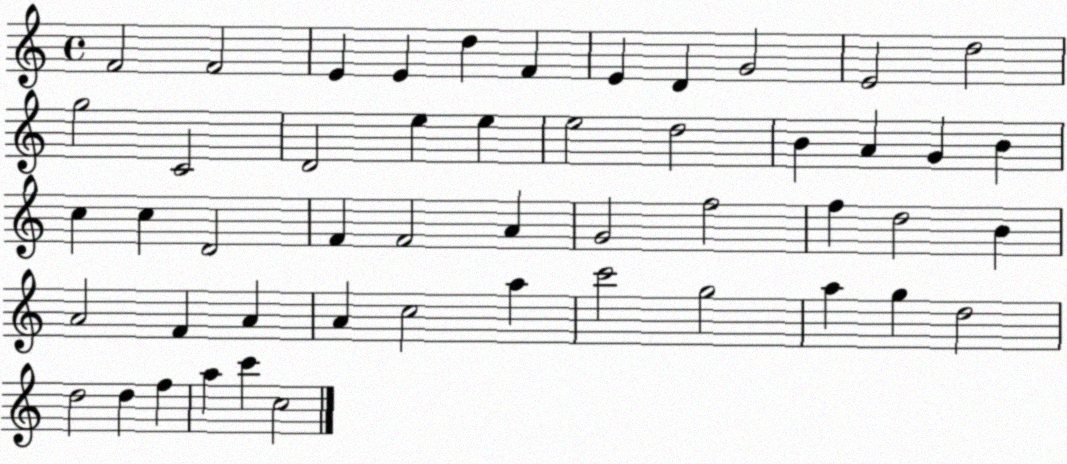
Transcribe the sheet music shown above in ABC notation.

X:1
T:
M:C
L:1/8
K:C
F4 F4 | E2 E2 d2 F2 | E2 D2 G4 | E4 d4 |
g4 C4 | D4 e2 e2 | e4 d4 | B2 A2 G2 B2 |
c2 c2 D4 | F2 F4 A2 | G4 f4 | f2 d4 B2 |
A4 F2 A2 | A2 c4 a2 | c'4 g4 | a2 g2 d4 |
d4 d2 f2 | a2 c'2 c4 |]